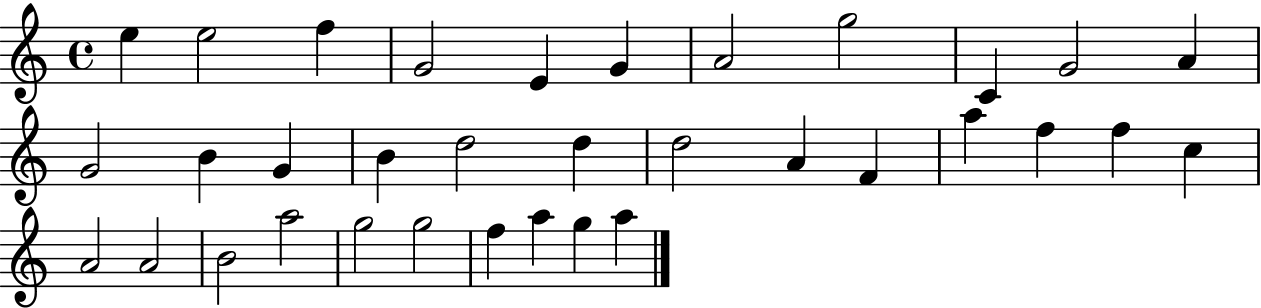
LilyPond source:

{
  \clef treble
  \time 4/4
  \defaultTimeSignature
  \key c \major
  e''4 e''2 f''4 | g'2 e'4 g'4 | a'2 g''2 | c'4 g'2 a'4 | \break g'2 b'4 g'4 | b'4 d''2 d''4 | d''2 a'4 f'4 | a''4 f''4 f''4 c''4 | \break a'2 a'2 | b'2 a''2 | g''2 g''2 | f''4 a''4 g''4 a''4 | \break \bar "|."
}